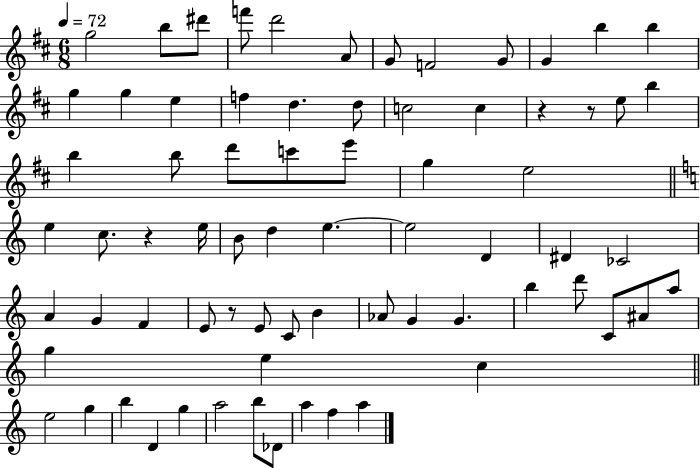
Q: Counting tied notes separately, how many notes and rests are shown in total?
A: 72